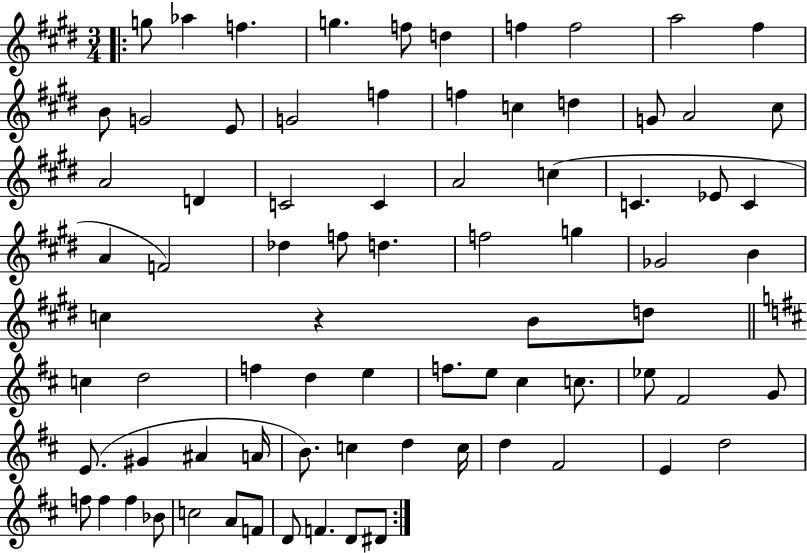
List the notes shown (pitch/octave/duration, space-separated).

G5/e Ab5/q F5/q. G5/q. F5/e D5/q F5/q F5/h A5/h F#5/q B4/e G4/h E4/e G4/h F5/q F5/q C5/q D5/q G4/e A4/h C#5/e A4/h D4/q C4/h C4/q A4/h C5/q C4/q. Eb4/e C4/q A4/q F4/h Db5/q F5/e D5/q. F5/h G5/q Gb4/h B4/q C5/q R/q B4/e D5/e C5/q D5/h F5/q D5/q E5/q F5/e. E5/e C#5/q C5/e. Eb5/e F#4/h G4/e E4/e. G#4/q A#4/q A4/s B4/e. C5/q D5/q C5/s D5/q F#4/h E4/q D5/h F5/e F5/q F5/q Bb4/e C5/h A4/e F4/e D4/e F4/q. D4/e D#4/e